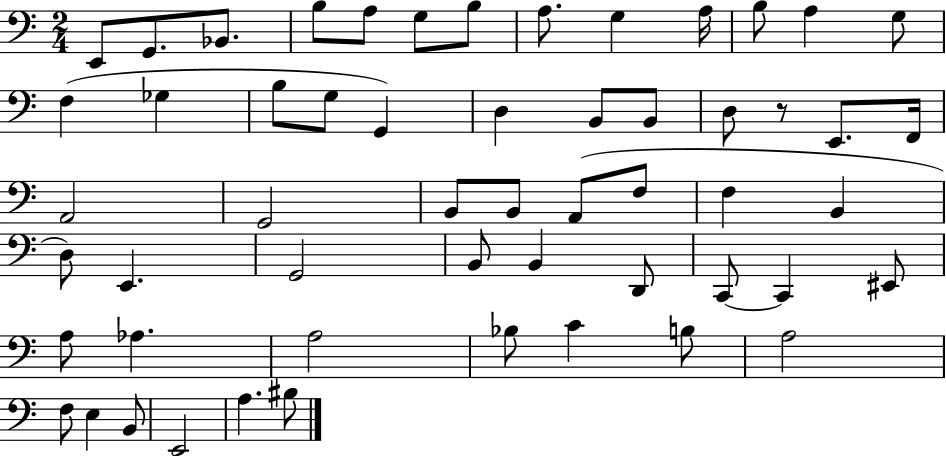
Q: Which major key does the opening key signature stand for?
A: C major